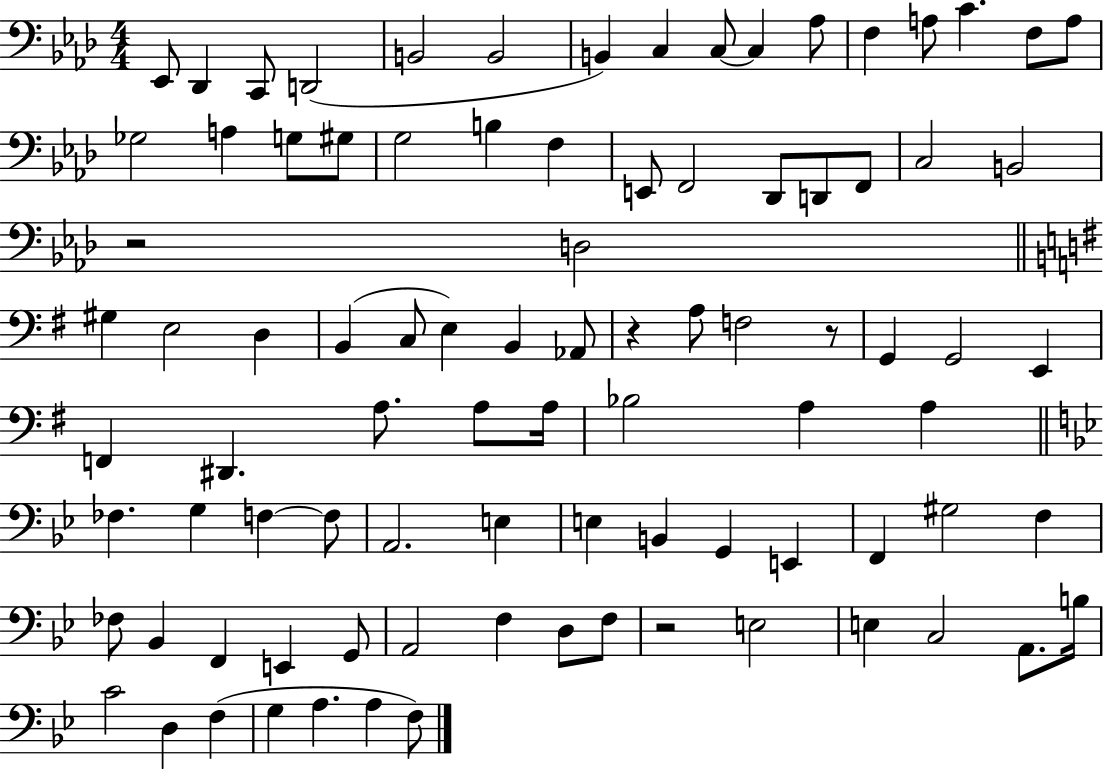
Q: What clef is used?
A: bass